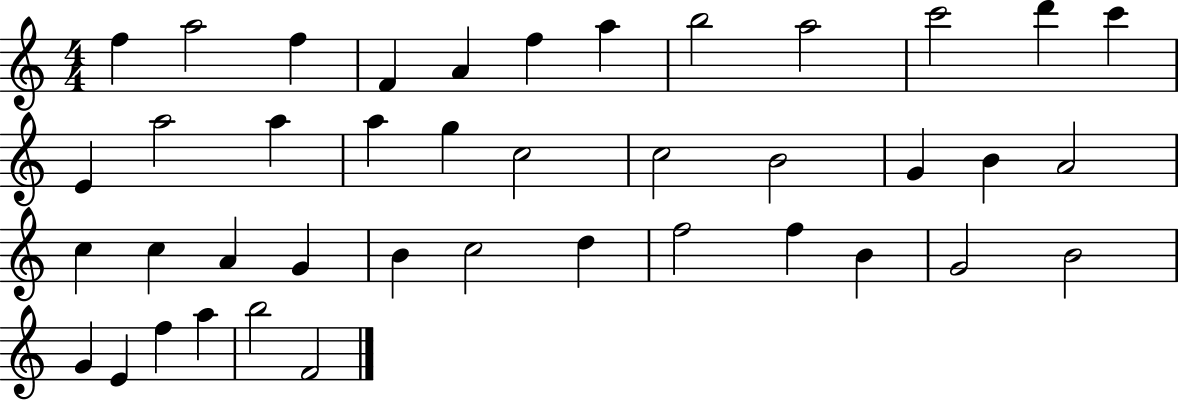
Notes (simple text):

F5/q A5/h F5/q F4/q A4/q F5/q A5/q B5/h A5/h C6/h D6/q C6/q E4/q A5/h A5/q A5/q G5/q C5/h C5/h B4/h G4/q B4/q A4/h C5/q C5/q A4/q G4/q B4/q C5/h D5/q F5/h F5/q B4/q G4/h B4/h G4/q E4/q F5/q A5/q B5/h F4/h